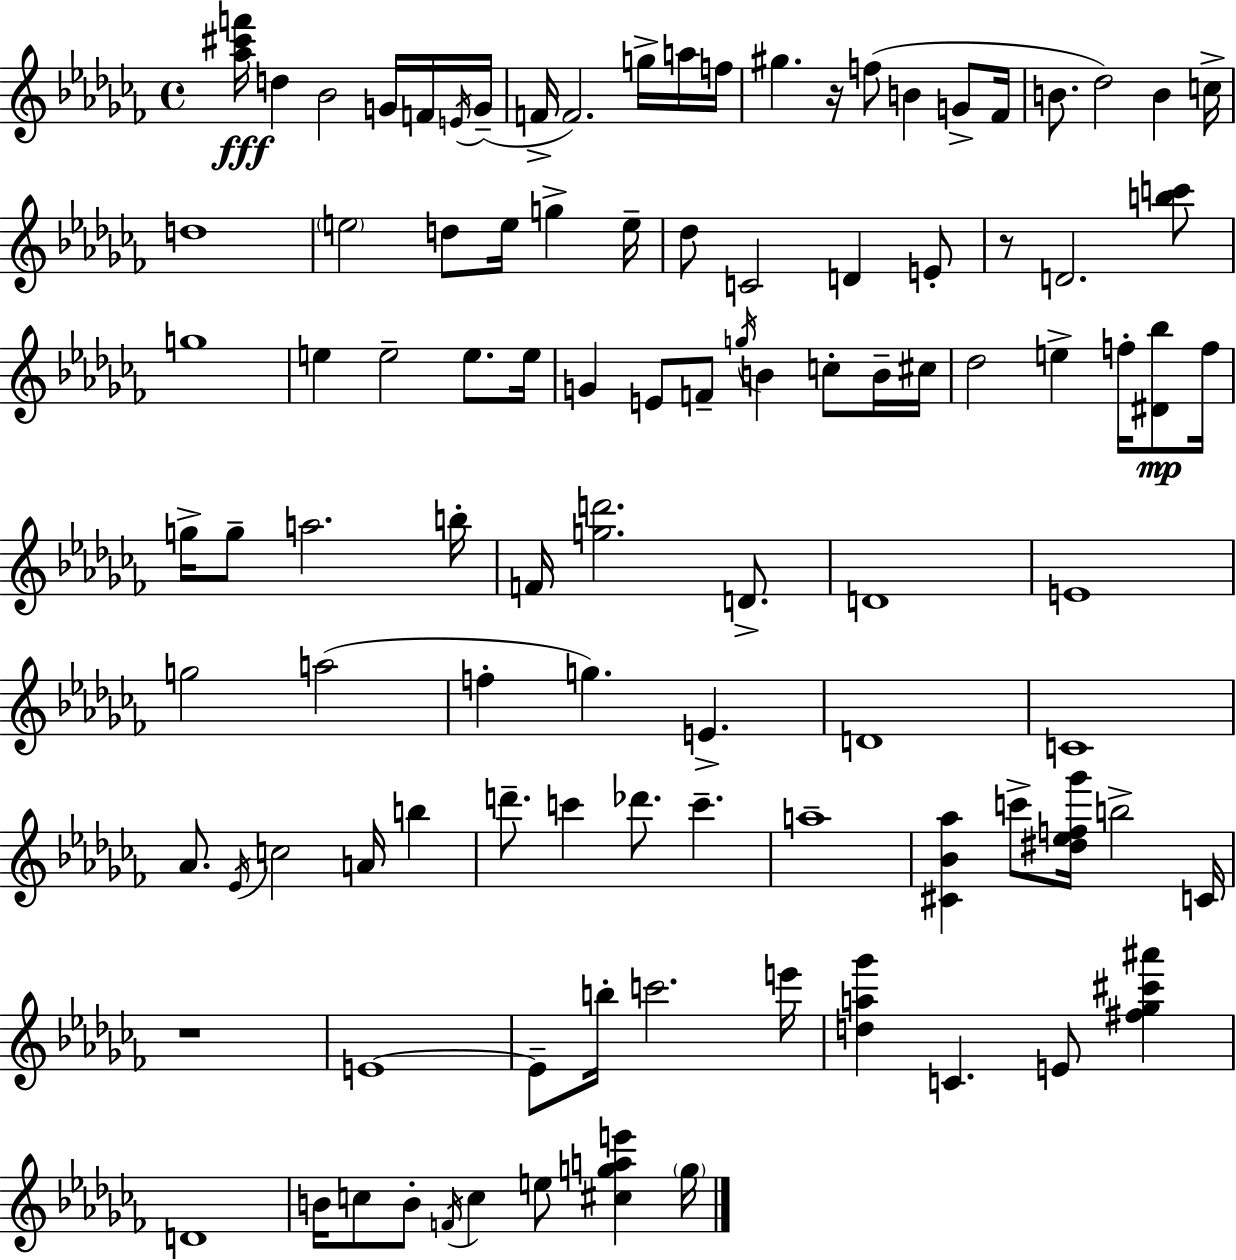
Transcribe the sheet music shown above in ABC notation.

X:1
T:
M:C
L:1/8
K:Abm
!fff![a^c'=f']/2 =d2 B4 =G/2 =F/2 {/=E/2} (!tenuto!=G/2 | !accent!=F/2 =F6) !accent!=g/2 =a/2 =f/2 | ^g3 z/2 (=f =B2 !accent!=G _F/2 | =B3/2 d4) =B2 !accent!=c/2 |
=d8 | =e4 =d =e/2 !accent!=g2 !tenuto!=e/2 | d =C4 =D2 .=E | z =D6 [=b=c'] |
=g8 | =e2 !tenuto!=e4 =e3/2 =e/2 | =G2 =E !tenuto!=F {/=g/2} =B2 .=c !tenuto!=B/2 ^c/2 | d4 !accent!=e2 .=f/2 !mp![^Db] =f/2 |
!accent!=g/2 !tenuto!=g =a6 .=b/2 | =F/2 [=g=d']6 !accent!=D3/2 | =D8 | =E8 |
=g4 (=a4 | .=f2 =g3) !accent!=E3 | =D8 | =C8 |
A3/2 {/E/2} =c4 =A/2 =b2 | !tenuto!=d'3/2 =c'2 _d'3/2 !tenuto!=c'3 | !tenuto!=a8 | [^CBa]2 !accent!=c' [^de=fg']/2 !accent!=b4 =C/2 |
z8 | =E8- | !tenuto!=E .=b/2 =c'6 =e'/2 | [=d=ag']2 =C3 =E [^fg^c'^a']2 |
=D8 | =B/2 =c .=B {/=F/2} =c2 =e [^c=g=a=e']2 =g/2 |]